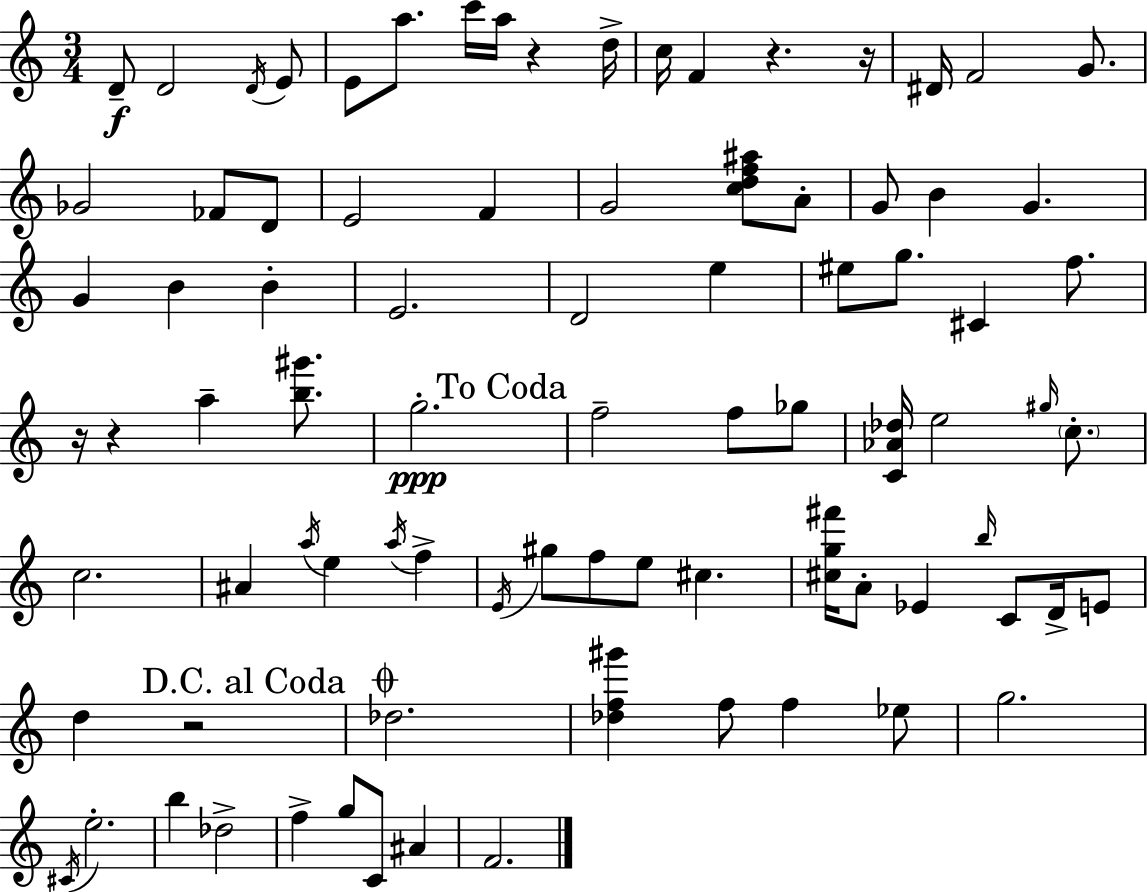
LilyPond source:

{
  \clef treble
  \numericTimeSignature
  \time 3/4
  \key c \major
  d'8--\f d'2 \acciaccatura { d'16 } e'8 | e'8 a''8. c'''16 a''16 r4 d''16-> | c''16 f'4 r4. r16 | dis'16 f'2 g'8. | \break ges'2 fes'8 d'8 | e'2 f'4 | g'2 <c'' d'' f'' ais''>8 a'8-. | g'8 b'4 g'4. | \break g'4 b'4 b'4-. | e'2. | d'2 e''4 | eis''8 g''8. cis'4 f''8. | \break r16 r4 a''4-- <b'' gis'''>8. | g''2.-.\ppp | \once \override Score.RehearsalMark.break-visibility = #begin-of-line-invisible \once \override Score.RehearsalMark.self-alignment-X = #RIGHT \mark "To Coda" f''2-- f''8 ges''8 | <c' aes' des''>16 e''2 \grace { gis''16 } \parenthesize c''8.-. | \break c''2. | ais'4 \acciaccatura { a''16 } e''4 \acciaccatura { a''16 } f''4-> | \acciaccatura { e'16 } gis''8 f''8 e''8 cis''4. | <cis'' g'' fis'''>16 a'8-. ees'4 \grace { b''16 } c'8 d'16-> e'8 | \break d''4 r2 | \once \override Score.RehearsalMark.break-visibility = #begin-of-line-invisible \once \override Score.RehearsalMark.self-alignment-X = #RIGHT \mark "D.C. al Coda" <>^\markup { \musicglyph "scripts.coda" } des''2. | <des'' f'' gis'''>4 f''8 f''4 ees''8 | g''2. | \break \acciaccatura { cis'16 } e''2.-. | b''4 des''2-> | f''4-> g''8 c'8 ais'4 | f'2. | \break \bar "|."
}